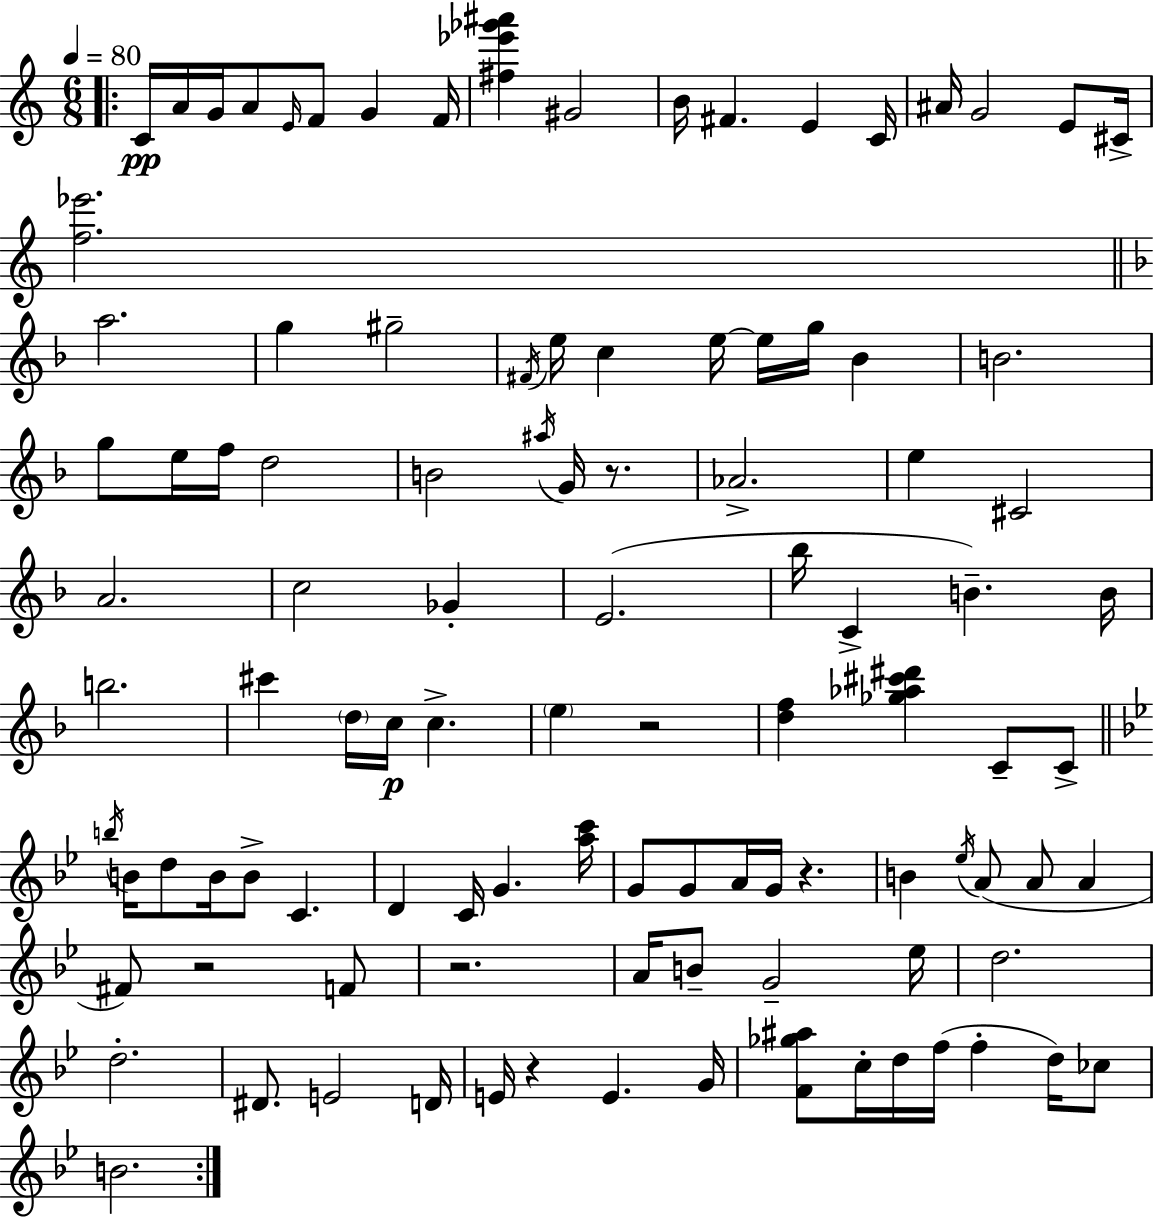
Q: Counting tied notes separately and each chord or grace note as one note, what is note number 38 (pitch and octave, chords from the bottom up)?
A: Ab4